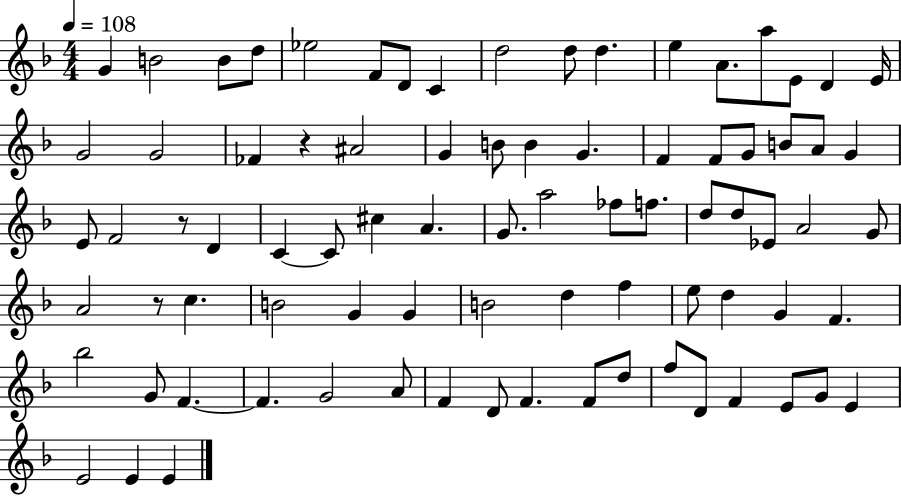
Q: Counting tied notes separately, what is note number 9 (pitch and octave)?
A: D5